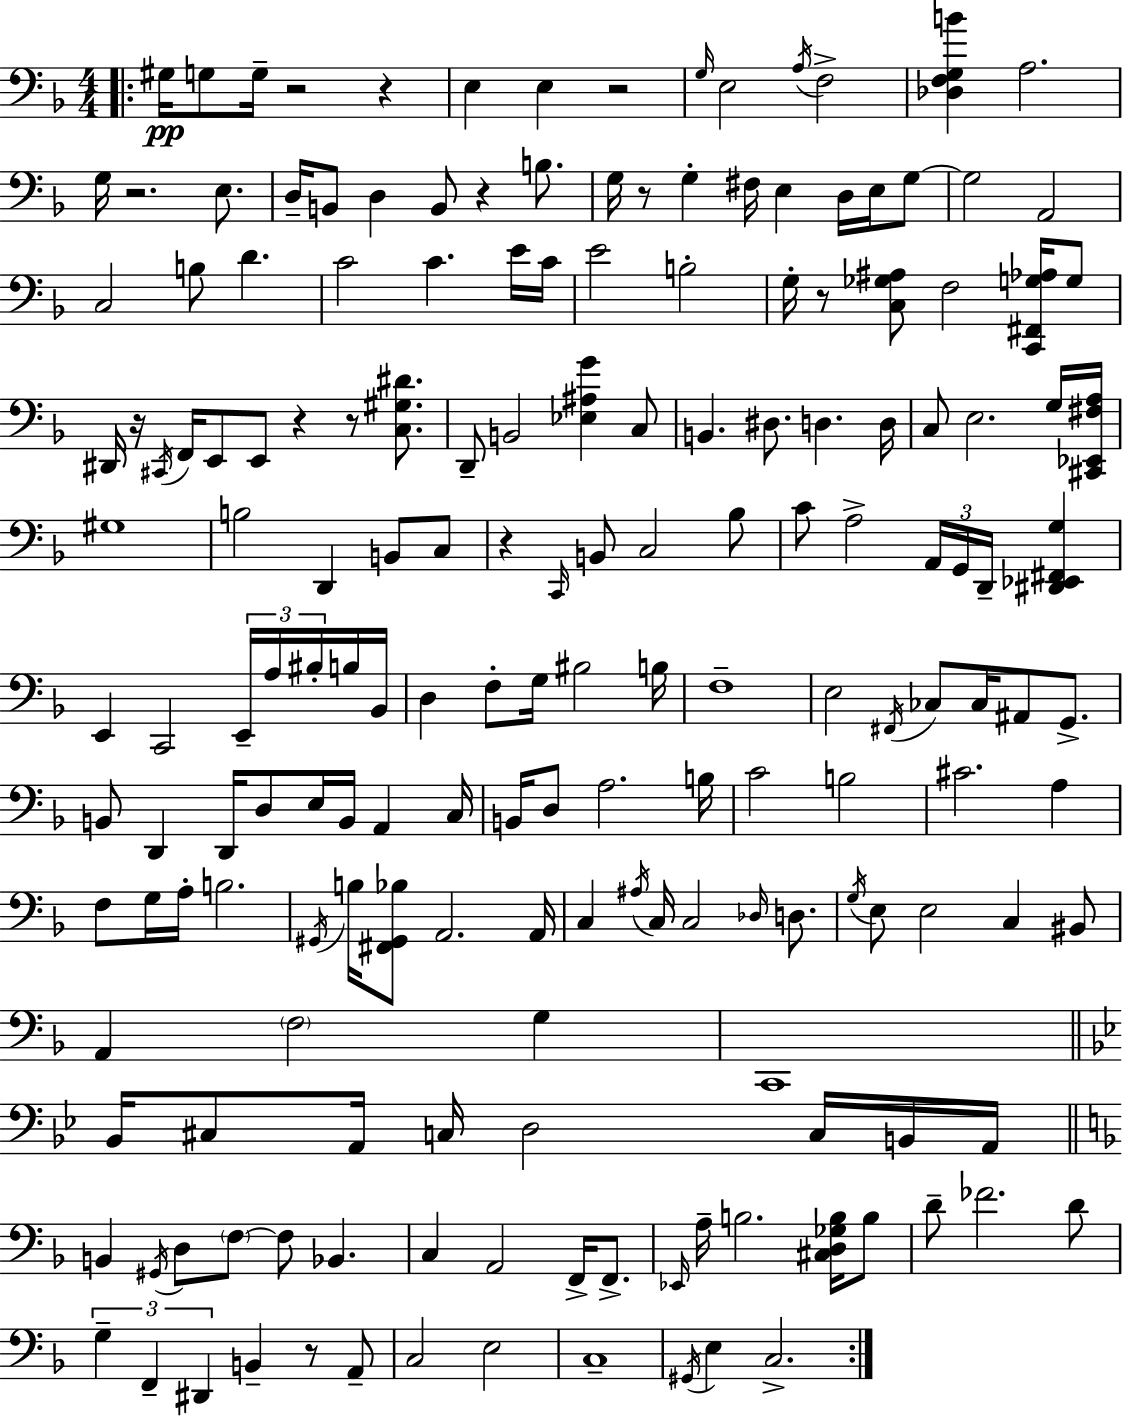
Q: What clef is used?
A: bass